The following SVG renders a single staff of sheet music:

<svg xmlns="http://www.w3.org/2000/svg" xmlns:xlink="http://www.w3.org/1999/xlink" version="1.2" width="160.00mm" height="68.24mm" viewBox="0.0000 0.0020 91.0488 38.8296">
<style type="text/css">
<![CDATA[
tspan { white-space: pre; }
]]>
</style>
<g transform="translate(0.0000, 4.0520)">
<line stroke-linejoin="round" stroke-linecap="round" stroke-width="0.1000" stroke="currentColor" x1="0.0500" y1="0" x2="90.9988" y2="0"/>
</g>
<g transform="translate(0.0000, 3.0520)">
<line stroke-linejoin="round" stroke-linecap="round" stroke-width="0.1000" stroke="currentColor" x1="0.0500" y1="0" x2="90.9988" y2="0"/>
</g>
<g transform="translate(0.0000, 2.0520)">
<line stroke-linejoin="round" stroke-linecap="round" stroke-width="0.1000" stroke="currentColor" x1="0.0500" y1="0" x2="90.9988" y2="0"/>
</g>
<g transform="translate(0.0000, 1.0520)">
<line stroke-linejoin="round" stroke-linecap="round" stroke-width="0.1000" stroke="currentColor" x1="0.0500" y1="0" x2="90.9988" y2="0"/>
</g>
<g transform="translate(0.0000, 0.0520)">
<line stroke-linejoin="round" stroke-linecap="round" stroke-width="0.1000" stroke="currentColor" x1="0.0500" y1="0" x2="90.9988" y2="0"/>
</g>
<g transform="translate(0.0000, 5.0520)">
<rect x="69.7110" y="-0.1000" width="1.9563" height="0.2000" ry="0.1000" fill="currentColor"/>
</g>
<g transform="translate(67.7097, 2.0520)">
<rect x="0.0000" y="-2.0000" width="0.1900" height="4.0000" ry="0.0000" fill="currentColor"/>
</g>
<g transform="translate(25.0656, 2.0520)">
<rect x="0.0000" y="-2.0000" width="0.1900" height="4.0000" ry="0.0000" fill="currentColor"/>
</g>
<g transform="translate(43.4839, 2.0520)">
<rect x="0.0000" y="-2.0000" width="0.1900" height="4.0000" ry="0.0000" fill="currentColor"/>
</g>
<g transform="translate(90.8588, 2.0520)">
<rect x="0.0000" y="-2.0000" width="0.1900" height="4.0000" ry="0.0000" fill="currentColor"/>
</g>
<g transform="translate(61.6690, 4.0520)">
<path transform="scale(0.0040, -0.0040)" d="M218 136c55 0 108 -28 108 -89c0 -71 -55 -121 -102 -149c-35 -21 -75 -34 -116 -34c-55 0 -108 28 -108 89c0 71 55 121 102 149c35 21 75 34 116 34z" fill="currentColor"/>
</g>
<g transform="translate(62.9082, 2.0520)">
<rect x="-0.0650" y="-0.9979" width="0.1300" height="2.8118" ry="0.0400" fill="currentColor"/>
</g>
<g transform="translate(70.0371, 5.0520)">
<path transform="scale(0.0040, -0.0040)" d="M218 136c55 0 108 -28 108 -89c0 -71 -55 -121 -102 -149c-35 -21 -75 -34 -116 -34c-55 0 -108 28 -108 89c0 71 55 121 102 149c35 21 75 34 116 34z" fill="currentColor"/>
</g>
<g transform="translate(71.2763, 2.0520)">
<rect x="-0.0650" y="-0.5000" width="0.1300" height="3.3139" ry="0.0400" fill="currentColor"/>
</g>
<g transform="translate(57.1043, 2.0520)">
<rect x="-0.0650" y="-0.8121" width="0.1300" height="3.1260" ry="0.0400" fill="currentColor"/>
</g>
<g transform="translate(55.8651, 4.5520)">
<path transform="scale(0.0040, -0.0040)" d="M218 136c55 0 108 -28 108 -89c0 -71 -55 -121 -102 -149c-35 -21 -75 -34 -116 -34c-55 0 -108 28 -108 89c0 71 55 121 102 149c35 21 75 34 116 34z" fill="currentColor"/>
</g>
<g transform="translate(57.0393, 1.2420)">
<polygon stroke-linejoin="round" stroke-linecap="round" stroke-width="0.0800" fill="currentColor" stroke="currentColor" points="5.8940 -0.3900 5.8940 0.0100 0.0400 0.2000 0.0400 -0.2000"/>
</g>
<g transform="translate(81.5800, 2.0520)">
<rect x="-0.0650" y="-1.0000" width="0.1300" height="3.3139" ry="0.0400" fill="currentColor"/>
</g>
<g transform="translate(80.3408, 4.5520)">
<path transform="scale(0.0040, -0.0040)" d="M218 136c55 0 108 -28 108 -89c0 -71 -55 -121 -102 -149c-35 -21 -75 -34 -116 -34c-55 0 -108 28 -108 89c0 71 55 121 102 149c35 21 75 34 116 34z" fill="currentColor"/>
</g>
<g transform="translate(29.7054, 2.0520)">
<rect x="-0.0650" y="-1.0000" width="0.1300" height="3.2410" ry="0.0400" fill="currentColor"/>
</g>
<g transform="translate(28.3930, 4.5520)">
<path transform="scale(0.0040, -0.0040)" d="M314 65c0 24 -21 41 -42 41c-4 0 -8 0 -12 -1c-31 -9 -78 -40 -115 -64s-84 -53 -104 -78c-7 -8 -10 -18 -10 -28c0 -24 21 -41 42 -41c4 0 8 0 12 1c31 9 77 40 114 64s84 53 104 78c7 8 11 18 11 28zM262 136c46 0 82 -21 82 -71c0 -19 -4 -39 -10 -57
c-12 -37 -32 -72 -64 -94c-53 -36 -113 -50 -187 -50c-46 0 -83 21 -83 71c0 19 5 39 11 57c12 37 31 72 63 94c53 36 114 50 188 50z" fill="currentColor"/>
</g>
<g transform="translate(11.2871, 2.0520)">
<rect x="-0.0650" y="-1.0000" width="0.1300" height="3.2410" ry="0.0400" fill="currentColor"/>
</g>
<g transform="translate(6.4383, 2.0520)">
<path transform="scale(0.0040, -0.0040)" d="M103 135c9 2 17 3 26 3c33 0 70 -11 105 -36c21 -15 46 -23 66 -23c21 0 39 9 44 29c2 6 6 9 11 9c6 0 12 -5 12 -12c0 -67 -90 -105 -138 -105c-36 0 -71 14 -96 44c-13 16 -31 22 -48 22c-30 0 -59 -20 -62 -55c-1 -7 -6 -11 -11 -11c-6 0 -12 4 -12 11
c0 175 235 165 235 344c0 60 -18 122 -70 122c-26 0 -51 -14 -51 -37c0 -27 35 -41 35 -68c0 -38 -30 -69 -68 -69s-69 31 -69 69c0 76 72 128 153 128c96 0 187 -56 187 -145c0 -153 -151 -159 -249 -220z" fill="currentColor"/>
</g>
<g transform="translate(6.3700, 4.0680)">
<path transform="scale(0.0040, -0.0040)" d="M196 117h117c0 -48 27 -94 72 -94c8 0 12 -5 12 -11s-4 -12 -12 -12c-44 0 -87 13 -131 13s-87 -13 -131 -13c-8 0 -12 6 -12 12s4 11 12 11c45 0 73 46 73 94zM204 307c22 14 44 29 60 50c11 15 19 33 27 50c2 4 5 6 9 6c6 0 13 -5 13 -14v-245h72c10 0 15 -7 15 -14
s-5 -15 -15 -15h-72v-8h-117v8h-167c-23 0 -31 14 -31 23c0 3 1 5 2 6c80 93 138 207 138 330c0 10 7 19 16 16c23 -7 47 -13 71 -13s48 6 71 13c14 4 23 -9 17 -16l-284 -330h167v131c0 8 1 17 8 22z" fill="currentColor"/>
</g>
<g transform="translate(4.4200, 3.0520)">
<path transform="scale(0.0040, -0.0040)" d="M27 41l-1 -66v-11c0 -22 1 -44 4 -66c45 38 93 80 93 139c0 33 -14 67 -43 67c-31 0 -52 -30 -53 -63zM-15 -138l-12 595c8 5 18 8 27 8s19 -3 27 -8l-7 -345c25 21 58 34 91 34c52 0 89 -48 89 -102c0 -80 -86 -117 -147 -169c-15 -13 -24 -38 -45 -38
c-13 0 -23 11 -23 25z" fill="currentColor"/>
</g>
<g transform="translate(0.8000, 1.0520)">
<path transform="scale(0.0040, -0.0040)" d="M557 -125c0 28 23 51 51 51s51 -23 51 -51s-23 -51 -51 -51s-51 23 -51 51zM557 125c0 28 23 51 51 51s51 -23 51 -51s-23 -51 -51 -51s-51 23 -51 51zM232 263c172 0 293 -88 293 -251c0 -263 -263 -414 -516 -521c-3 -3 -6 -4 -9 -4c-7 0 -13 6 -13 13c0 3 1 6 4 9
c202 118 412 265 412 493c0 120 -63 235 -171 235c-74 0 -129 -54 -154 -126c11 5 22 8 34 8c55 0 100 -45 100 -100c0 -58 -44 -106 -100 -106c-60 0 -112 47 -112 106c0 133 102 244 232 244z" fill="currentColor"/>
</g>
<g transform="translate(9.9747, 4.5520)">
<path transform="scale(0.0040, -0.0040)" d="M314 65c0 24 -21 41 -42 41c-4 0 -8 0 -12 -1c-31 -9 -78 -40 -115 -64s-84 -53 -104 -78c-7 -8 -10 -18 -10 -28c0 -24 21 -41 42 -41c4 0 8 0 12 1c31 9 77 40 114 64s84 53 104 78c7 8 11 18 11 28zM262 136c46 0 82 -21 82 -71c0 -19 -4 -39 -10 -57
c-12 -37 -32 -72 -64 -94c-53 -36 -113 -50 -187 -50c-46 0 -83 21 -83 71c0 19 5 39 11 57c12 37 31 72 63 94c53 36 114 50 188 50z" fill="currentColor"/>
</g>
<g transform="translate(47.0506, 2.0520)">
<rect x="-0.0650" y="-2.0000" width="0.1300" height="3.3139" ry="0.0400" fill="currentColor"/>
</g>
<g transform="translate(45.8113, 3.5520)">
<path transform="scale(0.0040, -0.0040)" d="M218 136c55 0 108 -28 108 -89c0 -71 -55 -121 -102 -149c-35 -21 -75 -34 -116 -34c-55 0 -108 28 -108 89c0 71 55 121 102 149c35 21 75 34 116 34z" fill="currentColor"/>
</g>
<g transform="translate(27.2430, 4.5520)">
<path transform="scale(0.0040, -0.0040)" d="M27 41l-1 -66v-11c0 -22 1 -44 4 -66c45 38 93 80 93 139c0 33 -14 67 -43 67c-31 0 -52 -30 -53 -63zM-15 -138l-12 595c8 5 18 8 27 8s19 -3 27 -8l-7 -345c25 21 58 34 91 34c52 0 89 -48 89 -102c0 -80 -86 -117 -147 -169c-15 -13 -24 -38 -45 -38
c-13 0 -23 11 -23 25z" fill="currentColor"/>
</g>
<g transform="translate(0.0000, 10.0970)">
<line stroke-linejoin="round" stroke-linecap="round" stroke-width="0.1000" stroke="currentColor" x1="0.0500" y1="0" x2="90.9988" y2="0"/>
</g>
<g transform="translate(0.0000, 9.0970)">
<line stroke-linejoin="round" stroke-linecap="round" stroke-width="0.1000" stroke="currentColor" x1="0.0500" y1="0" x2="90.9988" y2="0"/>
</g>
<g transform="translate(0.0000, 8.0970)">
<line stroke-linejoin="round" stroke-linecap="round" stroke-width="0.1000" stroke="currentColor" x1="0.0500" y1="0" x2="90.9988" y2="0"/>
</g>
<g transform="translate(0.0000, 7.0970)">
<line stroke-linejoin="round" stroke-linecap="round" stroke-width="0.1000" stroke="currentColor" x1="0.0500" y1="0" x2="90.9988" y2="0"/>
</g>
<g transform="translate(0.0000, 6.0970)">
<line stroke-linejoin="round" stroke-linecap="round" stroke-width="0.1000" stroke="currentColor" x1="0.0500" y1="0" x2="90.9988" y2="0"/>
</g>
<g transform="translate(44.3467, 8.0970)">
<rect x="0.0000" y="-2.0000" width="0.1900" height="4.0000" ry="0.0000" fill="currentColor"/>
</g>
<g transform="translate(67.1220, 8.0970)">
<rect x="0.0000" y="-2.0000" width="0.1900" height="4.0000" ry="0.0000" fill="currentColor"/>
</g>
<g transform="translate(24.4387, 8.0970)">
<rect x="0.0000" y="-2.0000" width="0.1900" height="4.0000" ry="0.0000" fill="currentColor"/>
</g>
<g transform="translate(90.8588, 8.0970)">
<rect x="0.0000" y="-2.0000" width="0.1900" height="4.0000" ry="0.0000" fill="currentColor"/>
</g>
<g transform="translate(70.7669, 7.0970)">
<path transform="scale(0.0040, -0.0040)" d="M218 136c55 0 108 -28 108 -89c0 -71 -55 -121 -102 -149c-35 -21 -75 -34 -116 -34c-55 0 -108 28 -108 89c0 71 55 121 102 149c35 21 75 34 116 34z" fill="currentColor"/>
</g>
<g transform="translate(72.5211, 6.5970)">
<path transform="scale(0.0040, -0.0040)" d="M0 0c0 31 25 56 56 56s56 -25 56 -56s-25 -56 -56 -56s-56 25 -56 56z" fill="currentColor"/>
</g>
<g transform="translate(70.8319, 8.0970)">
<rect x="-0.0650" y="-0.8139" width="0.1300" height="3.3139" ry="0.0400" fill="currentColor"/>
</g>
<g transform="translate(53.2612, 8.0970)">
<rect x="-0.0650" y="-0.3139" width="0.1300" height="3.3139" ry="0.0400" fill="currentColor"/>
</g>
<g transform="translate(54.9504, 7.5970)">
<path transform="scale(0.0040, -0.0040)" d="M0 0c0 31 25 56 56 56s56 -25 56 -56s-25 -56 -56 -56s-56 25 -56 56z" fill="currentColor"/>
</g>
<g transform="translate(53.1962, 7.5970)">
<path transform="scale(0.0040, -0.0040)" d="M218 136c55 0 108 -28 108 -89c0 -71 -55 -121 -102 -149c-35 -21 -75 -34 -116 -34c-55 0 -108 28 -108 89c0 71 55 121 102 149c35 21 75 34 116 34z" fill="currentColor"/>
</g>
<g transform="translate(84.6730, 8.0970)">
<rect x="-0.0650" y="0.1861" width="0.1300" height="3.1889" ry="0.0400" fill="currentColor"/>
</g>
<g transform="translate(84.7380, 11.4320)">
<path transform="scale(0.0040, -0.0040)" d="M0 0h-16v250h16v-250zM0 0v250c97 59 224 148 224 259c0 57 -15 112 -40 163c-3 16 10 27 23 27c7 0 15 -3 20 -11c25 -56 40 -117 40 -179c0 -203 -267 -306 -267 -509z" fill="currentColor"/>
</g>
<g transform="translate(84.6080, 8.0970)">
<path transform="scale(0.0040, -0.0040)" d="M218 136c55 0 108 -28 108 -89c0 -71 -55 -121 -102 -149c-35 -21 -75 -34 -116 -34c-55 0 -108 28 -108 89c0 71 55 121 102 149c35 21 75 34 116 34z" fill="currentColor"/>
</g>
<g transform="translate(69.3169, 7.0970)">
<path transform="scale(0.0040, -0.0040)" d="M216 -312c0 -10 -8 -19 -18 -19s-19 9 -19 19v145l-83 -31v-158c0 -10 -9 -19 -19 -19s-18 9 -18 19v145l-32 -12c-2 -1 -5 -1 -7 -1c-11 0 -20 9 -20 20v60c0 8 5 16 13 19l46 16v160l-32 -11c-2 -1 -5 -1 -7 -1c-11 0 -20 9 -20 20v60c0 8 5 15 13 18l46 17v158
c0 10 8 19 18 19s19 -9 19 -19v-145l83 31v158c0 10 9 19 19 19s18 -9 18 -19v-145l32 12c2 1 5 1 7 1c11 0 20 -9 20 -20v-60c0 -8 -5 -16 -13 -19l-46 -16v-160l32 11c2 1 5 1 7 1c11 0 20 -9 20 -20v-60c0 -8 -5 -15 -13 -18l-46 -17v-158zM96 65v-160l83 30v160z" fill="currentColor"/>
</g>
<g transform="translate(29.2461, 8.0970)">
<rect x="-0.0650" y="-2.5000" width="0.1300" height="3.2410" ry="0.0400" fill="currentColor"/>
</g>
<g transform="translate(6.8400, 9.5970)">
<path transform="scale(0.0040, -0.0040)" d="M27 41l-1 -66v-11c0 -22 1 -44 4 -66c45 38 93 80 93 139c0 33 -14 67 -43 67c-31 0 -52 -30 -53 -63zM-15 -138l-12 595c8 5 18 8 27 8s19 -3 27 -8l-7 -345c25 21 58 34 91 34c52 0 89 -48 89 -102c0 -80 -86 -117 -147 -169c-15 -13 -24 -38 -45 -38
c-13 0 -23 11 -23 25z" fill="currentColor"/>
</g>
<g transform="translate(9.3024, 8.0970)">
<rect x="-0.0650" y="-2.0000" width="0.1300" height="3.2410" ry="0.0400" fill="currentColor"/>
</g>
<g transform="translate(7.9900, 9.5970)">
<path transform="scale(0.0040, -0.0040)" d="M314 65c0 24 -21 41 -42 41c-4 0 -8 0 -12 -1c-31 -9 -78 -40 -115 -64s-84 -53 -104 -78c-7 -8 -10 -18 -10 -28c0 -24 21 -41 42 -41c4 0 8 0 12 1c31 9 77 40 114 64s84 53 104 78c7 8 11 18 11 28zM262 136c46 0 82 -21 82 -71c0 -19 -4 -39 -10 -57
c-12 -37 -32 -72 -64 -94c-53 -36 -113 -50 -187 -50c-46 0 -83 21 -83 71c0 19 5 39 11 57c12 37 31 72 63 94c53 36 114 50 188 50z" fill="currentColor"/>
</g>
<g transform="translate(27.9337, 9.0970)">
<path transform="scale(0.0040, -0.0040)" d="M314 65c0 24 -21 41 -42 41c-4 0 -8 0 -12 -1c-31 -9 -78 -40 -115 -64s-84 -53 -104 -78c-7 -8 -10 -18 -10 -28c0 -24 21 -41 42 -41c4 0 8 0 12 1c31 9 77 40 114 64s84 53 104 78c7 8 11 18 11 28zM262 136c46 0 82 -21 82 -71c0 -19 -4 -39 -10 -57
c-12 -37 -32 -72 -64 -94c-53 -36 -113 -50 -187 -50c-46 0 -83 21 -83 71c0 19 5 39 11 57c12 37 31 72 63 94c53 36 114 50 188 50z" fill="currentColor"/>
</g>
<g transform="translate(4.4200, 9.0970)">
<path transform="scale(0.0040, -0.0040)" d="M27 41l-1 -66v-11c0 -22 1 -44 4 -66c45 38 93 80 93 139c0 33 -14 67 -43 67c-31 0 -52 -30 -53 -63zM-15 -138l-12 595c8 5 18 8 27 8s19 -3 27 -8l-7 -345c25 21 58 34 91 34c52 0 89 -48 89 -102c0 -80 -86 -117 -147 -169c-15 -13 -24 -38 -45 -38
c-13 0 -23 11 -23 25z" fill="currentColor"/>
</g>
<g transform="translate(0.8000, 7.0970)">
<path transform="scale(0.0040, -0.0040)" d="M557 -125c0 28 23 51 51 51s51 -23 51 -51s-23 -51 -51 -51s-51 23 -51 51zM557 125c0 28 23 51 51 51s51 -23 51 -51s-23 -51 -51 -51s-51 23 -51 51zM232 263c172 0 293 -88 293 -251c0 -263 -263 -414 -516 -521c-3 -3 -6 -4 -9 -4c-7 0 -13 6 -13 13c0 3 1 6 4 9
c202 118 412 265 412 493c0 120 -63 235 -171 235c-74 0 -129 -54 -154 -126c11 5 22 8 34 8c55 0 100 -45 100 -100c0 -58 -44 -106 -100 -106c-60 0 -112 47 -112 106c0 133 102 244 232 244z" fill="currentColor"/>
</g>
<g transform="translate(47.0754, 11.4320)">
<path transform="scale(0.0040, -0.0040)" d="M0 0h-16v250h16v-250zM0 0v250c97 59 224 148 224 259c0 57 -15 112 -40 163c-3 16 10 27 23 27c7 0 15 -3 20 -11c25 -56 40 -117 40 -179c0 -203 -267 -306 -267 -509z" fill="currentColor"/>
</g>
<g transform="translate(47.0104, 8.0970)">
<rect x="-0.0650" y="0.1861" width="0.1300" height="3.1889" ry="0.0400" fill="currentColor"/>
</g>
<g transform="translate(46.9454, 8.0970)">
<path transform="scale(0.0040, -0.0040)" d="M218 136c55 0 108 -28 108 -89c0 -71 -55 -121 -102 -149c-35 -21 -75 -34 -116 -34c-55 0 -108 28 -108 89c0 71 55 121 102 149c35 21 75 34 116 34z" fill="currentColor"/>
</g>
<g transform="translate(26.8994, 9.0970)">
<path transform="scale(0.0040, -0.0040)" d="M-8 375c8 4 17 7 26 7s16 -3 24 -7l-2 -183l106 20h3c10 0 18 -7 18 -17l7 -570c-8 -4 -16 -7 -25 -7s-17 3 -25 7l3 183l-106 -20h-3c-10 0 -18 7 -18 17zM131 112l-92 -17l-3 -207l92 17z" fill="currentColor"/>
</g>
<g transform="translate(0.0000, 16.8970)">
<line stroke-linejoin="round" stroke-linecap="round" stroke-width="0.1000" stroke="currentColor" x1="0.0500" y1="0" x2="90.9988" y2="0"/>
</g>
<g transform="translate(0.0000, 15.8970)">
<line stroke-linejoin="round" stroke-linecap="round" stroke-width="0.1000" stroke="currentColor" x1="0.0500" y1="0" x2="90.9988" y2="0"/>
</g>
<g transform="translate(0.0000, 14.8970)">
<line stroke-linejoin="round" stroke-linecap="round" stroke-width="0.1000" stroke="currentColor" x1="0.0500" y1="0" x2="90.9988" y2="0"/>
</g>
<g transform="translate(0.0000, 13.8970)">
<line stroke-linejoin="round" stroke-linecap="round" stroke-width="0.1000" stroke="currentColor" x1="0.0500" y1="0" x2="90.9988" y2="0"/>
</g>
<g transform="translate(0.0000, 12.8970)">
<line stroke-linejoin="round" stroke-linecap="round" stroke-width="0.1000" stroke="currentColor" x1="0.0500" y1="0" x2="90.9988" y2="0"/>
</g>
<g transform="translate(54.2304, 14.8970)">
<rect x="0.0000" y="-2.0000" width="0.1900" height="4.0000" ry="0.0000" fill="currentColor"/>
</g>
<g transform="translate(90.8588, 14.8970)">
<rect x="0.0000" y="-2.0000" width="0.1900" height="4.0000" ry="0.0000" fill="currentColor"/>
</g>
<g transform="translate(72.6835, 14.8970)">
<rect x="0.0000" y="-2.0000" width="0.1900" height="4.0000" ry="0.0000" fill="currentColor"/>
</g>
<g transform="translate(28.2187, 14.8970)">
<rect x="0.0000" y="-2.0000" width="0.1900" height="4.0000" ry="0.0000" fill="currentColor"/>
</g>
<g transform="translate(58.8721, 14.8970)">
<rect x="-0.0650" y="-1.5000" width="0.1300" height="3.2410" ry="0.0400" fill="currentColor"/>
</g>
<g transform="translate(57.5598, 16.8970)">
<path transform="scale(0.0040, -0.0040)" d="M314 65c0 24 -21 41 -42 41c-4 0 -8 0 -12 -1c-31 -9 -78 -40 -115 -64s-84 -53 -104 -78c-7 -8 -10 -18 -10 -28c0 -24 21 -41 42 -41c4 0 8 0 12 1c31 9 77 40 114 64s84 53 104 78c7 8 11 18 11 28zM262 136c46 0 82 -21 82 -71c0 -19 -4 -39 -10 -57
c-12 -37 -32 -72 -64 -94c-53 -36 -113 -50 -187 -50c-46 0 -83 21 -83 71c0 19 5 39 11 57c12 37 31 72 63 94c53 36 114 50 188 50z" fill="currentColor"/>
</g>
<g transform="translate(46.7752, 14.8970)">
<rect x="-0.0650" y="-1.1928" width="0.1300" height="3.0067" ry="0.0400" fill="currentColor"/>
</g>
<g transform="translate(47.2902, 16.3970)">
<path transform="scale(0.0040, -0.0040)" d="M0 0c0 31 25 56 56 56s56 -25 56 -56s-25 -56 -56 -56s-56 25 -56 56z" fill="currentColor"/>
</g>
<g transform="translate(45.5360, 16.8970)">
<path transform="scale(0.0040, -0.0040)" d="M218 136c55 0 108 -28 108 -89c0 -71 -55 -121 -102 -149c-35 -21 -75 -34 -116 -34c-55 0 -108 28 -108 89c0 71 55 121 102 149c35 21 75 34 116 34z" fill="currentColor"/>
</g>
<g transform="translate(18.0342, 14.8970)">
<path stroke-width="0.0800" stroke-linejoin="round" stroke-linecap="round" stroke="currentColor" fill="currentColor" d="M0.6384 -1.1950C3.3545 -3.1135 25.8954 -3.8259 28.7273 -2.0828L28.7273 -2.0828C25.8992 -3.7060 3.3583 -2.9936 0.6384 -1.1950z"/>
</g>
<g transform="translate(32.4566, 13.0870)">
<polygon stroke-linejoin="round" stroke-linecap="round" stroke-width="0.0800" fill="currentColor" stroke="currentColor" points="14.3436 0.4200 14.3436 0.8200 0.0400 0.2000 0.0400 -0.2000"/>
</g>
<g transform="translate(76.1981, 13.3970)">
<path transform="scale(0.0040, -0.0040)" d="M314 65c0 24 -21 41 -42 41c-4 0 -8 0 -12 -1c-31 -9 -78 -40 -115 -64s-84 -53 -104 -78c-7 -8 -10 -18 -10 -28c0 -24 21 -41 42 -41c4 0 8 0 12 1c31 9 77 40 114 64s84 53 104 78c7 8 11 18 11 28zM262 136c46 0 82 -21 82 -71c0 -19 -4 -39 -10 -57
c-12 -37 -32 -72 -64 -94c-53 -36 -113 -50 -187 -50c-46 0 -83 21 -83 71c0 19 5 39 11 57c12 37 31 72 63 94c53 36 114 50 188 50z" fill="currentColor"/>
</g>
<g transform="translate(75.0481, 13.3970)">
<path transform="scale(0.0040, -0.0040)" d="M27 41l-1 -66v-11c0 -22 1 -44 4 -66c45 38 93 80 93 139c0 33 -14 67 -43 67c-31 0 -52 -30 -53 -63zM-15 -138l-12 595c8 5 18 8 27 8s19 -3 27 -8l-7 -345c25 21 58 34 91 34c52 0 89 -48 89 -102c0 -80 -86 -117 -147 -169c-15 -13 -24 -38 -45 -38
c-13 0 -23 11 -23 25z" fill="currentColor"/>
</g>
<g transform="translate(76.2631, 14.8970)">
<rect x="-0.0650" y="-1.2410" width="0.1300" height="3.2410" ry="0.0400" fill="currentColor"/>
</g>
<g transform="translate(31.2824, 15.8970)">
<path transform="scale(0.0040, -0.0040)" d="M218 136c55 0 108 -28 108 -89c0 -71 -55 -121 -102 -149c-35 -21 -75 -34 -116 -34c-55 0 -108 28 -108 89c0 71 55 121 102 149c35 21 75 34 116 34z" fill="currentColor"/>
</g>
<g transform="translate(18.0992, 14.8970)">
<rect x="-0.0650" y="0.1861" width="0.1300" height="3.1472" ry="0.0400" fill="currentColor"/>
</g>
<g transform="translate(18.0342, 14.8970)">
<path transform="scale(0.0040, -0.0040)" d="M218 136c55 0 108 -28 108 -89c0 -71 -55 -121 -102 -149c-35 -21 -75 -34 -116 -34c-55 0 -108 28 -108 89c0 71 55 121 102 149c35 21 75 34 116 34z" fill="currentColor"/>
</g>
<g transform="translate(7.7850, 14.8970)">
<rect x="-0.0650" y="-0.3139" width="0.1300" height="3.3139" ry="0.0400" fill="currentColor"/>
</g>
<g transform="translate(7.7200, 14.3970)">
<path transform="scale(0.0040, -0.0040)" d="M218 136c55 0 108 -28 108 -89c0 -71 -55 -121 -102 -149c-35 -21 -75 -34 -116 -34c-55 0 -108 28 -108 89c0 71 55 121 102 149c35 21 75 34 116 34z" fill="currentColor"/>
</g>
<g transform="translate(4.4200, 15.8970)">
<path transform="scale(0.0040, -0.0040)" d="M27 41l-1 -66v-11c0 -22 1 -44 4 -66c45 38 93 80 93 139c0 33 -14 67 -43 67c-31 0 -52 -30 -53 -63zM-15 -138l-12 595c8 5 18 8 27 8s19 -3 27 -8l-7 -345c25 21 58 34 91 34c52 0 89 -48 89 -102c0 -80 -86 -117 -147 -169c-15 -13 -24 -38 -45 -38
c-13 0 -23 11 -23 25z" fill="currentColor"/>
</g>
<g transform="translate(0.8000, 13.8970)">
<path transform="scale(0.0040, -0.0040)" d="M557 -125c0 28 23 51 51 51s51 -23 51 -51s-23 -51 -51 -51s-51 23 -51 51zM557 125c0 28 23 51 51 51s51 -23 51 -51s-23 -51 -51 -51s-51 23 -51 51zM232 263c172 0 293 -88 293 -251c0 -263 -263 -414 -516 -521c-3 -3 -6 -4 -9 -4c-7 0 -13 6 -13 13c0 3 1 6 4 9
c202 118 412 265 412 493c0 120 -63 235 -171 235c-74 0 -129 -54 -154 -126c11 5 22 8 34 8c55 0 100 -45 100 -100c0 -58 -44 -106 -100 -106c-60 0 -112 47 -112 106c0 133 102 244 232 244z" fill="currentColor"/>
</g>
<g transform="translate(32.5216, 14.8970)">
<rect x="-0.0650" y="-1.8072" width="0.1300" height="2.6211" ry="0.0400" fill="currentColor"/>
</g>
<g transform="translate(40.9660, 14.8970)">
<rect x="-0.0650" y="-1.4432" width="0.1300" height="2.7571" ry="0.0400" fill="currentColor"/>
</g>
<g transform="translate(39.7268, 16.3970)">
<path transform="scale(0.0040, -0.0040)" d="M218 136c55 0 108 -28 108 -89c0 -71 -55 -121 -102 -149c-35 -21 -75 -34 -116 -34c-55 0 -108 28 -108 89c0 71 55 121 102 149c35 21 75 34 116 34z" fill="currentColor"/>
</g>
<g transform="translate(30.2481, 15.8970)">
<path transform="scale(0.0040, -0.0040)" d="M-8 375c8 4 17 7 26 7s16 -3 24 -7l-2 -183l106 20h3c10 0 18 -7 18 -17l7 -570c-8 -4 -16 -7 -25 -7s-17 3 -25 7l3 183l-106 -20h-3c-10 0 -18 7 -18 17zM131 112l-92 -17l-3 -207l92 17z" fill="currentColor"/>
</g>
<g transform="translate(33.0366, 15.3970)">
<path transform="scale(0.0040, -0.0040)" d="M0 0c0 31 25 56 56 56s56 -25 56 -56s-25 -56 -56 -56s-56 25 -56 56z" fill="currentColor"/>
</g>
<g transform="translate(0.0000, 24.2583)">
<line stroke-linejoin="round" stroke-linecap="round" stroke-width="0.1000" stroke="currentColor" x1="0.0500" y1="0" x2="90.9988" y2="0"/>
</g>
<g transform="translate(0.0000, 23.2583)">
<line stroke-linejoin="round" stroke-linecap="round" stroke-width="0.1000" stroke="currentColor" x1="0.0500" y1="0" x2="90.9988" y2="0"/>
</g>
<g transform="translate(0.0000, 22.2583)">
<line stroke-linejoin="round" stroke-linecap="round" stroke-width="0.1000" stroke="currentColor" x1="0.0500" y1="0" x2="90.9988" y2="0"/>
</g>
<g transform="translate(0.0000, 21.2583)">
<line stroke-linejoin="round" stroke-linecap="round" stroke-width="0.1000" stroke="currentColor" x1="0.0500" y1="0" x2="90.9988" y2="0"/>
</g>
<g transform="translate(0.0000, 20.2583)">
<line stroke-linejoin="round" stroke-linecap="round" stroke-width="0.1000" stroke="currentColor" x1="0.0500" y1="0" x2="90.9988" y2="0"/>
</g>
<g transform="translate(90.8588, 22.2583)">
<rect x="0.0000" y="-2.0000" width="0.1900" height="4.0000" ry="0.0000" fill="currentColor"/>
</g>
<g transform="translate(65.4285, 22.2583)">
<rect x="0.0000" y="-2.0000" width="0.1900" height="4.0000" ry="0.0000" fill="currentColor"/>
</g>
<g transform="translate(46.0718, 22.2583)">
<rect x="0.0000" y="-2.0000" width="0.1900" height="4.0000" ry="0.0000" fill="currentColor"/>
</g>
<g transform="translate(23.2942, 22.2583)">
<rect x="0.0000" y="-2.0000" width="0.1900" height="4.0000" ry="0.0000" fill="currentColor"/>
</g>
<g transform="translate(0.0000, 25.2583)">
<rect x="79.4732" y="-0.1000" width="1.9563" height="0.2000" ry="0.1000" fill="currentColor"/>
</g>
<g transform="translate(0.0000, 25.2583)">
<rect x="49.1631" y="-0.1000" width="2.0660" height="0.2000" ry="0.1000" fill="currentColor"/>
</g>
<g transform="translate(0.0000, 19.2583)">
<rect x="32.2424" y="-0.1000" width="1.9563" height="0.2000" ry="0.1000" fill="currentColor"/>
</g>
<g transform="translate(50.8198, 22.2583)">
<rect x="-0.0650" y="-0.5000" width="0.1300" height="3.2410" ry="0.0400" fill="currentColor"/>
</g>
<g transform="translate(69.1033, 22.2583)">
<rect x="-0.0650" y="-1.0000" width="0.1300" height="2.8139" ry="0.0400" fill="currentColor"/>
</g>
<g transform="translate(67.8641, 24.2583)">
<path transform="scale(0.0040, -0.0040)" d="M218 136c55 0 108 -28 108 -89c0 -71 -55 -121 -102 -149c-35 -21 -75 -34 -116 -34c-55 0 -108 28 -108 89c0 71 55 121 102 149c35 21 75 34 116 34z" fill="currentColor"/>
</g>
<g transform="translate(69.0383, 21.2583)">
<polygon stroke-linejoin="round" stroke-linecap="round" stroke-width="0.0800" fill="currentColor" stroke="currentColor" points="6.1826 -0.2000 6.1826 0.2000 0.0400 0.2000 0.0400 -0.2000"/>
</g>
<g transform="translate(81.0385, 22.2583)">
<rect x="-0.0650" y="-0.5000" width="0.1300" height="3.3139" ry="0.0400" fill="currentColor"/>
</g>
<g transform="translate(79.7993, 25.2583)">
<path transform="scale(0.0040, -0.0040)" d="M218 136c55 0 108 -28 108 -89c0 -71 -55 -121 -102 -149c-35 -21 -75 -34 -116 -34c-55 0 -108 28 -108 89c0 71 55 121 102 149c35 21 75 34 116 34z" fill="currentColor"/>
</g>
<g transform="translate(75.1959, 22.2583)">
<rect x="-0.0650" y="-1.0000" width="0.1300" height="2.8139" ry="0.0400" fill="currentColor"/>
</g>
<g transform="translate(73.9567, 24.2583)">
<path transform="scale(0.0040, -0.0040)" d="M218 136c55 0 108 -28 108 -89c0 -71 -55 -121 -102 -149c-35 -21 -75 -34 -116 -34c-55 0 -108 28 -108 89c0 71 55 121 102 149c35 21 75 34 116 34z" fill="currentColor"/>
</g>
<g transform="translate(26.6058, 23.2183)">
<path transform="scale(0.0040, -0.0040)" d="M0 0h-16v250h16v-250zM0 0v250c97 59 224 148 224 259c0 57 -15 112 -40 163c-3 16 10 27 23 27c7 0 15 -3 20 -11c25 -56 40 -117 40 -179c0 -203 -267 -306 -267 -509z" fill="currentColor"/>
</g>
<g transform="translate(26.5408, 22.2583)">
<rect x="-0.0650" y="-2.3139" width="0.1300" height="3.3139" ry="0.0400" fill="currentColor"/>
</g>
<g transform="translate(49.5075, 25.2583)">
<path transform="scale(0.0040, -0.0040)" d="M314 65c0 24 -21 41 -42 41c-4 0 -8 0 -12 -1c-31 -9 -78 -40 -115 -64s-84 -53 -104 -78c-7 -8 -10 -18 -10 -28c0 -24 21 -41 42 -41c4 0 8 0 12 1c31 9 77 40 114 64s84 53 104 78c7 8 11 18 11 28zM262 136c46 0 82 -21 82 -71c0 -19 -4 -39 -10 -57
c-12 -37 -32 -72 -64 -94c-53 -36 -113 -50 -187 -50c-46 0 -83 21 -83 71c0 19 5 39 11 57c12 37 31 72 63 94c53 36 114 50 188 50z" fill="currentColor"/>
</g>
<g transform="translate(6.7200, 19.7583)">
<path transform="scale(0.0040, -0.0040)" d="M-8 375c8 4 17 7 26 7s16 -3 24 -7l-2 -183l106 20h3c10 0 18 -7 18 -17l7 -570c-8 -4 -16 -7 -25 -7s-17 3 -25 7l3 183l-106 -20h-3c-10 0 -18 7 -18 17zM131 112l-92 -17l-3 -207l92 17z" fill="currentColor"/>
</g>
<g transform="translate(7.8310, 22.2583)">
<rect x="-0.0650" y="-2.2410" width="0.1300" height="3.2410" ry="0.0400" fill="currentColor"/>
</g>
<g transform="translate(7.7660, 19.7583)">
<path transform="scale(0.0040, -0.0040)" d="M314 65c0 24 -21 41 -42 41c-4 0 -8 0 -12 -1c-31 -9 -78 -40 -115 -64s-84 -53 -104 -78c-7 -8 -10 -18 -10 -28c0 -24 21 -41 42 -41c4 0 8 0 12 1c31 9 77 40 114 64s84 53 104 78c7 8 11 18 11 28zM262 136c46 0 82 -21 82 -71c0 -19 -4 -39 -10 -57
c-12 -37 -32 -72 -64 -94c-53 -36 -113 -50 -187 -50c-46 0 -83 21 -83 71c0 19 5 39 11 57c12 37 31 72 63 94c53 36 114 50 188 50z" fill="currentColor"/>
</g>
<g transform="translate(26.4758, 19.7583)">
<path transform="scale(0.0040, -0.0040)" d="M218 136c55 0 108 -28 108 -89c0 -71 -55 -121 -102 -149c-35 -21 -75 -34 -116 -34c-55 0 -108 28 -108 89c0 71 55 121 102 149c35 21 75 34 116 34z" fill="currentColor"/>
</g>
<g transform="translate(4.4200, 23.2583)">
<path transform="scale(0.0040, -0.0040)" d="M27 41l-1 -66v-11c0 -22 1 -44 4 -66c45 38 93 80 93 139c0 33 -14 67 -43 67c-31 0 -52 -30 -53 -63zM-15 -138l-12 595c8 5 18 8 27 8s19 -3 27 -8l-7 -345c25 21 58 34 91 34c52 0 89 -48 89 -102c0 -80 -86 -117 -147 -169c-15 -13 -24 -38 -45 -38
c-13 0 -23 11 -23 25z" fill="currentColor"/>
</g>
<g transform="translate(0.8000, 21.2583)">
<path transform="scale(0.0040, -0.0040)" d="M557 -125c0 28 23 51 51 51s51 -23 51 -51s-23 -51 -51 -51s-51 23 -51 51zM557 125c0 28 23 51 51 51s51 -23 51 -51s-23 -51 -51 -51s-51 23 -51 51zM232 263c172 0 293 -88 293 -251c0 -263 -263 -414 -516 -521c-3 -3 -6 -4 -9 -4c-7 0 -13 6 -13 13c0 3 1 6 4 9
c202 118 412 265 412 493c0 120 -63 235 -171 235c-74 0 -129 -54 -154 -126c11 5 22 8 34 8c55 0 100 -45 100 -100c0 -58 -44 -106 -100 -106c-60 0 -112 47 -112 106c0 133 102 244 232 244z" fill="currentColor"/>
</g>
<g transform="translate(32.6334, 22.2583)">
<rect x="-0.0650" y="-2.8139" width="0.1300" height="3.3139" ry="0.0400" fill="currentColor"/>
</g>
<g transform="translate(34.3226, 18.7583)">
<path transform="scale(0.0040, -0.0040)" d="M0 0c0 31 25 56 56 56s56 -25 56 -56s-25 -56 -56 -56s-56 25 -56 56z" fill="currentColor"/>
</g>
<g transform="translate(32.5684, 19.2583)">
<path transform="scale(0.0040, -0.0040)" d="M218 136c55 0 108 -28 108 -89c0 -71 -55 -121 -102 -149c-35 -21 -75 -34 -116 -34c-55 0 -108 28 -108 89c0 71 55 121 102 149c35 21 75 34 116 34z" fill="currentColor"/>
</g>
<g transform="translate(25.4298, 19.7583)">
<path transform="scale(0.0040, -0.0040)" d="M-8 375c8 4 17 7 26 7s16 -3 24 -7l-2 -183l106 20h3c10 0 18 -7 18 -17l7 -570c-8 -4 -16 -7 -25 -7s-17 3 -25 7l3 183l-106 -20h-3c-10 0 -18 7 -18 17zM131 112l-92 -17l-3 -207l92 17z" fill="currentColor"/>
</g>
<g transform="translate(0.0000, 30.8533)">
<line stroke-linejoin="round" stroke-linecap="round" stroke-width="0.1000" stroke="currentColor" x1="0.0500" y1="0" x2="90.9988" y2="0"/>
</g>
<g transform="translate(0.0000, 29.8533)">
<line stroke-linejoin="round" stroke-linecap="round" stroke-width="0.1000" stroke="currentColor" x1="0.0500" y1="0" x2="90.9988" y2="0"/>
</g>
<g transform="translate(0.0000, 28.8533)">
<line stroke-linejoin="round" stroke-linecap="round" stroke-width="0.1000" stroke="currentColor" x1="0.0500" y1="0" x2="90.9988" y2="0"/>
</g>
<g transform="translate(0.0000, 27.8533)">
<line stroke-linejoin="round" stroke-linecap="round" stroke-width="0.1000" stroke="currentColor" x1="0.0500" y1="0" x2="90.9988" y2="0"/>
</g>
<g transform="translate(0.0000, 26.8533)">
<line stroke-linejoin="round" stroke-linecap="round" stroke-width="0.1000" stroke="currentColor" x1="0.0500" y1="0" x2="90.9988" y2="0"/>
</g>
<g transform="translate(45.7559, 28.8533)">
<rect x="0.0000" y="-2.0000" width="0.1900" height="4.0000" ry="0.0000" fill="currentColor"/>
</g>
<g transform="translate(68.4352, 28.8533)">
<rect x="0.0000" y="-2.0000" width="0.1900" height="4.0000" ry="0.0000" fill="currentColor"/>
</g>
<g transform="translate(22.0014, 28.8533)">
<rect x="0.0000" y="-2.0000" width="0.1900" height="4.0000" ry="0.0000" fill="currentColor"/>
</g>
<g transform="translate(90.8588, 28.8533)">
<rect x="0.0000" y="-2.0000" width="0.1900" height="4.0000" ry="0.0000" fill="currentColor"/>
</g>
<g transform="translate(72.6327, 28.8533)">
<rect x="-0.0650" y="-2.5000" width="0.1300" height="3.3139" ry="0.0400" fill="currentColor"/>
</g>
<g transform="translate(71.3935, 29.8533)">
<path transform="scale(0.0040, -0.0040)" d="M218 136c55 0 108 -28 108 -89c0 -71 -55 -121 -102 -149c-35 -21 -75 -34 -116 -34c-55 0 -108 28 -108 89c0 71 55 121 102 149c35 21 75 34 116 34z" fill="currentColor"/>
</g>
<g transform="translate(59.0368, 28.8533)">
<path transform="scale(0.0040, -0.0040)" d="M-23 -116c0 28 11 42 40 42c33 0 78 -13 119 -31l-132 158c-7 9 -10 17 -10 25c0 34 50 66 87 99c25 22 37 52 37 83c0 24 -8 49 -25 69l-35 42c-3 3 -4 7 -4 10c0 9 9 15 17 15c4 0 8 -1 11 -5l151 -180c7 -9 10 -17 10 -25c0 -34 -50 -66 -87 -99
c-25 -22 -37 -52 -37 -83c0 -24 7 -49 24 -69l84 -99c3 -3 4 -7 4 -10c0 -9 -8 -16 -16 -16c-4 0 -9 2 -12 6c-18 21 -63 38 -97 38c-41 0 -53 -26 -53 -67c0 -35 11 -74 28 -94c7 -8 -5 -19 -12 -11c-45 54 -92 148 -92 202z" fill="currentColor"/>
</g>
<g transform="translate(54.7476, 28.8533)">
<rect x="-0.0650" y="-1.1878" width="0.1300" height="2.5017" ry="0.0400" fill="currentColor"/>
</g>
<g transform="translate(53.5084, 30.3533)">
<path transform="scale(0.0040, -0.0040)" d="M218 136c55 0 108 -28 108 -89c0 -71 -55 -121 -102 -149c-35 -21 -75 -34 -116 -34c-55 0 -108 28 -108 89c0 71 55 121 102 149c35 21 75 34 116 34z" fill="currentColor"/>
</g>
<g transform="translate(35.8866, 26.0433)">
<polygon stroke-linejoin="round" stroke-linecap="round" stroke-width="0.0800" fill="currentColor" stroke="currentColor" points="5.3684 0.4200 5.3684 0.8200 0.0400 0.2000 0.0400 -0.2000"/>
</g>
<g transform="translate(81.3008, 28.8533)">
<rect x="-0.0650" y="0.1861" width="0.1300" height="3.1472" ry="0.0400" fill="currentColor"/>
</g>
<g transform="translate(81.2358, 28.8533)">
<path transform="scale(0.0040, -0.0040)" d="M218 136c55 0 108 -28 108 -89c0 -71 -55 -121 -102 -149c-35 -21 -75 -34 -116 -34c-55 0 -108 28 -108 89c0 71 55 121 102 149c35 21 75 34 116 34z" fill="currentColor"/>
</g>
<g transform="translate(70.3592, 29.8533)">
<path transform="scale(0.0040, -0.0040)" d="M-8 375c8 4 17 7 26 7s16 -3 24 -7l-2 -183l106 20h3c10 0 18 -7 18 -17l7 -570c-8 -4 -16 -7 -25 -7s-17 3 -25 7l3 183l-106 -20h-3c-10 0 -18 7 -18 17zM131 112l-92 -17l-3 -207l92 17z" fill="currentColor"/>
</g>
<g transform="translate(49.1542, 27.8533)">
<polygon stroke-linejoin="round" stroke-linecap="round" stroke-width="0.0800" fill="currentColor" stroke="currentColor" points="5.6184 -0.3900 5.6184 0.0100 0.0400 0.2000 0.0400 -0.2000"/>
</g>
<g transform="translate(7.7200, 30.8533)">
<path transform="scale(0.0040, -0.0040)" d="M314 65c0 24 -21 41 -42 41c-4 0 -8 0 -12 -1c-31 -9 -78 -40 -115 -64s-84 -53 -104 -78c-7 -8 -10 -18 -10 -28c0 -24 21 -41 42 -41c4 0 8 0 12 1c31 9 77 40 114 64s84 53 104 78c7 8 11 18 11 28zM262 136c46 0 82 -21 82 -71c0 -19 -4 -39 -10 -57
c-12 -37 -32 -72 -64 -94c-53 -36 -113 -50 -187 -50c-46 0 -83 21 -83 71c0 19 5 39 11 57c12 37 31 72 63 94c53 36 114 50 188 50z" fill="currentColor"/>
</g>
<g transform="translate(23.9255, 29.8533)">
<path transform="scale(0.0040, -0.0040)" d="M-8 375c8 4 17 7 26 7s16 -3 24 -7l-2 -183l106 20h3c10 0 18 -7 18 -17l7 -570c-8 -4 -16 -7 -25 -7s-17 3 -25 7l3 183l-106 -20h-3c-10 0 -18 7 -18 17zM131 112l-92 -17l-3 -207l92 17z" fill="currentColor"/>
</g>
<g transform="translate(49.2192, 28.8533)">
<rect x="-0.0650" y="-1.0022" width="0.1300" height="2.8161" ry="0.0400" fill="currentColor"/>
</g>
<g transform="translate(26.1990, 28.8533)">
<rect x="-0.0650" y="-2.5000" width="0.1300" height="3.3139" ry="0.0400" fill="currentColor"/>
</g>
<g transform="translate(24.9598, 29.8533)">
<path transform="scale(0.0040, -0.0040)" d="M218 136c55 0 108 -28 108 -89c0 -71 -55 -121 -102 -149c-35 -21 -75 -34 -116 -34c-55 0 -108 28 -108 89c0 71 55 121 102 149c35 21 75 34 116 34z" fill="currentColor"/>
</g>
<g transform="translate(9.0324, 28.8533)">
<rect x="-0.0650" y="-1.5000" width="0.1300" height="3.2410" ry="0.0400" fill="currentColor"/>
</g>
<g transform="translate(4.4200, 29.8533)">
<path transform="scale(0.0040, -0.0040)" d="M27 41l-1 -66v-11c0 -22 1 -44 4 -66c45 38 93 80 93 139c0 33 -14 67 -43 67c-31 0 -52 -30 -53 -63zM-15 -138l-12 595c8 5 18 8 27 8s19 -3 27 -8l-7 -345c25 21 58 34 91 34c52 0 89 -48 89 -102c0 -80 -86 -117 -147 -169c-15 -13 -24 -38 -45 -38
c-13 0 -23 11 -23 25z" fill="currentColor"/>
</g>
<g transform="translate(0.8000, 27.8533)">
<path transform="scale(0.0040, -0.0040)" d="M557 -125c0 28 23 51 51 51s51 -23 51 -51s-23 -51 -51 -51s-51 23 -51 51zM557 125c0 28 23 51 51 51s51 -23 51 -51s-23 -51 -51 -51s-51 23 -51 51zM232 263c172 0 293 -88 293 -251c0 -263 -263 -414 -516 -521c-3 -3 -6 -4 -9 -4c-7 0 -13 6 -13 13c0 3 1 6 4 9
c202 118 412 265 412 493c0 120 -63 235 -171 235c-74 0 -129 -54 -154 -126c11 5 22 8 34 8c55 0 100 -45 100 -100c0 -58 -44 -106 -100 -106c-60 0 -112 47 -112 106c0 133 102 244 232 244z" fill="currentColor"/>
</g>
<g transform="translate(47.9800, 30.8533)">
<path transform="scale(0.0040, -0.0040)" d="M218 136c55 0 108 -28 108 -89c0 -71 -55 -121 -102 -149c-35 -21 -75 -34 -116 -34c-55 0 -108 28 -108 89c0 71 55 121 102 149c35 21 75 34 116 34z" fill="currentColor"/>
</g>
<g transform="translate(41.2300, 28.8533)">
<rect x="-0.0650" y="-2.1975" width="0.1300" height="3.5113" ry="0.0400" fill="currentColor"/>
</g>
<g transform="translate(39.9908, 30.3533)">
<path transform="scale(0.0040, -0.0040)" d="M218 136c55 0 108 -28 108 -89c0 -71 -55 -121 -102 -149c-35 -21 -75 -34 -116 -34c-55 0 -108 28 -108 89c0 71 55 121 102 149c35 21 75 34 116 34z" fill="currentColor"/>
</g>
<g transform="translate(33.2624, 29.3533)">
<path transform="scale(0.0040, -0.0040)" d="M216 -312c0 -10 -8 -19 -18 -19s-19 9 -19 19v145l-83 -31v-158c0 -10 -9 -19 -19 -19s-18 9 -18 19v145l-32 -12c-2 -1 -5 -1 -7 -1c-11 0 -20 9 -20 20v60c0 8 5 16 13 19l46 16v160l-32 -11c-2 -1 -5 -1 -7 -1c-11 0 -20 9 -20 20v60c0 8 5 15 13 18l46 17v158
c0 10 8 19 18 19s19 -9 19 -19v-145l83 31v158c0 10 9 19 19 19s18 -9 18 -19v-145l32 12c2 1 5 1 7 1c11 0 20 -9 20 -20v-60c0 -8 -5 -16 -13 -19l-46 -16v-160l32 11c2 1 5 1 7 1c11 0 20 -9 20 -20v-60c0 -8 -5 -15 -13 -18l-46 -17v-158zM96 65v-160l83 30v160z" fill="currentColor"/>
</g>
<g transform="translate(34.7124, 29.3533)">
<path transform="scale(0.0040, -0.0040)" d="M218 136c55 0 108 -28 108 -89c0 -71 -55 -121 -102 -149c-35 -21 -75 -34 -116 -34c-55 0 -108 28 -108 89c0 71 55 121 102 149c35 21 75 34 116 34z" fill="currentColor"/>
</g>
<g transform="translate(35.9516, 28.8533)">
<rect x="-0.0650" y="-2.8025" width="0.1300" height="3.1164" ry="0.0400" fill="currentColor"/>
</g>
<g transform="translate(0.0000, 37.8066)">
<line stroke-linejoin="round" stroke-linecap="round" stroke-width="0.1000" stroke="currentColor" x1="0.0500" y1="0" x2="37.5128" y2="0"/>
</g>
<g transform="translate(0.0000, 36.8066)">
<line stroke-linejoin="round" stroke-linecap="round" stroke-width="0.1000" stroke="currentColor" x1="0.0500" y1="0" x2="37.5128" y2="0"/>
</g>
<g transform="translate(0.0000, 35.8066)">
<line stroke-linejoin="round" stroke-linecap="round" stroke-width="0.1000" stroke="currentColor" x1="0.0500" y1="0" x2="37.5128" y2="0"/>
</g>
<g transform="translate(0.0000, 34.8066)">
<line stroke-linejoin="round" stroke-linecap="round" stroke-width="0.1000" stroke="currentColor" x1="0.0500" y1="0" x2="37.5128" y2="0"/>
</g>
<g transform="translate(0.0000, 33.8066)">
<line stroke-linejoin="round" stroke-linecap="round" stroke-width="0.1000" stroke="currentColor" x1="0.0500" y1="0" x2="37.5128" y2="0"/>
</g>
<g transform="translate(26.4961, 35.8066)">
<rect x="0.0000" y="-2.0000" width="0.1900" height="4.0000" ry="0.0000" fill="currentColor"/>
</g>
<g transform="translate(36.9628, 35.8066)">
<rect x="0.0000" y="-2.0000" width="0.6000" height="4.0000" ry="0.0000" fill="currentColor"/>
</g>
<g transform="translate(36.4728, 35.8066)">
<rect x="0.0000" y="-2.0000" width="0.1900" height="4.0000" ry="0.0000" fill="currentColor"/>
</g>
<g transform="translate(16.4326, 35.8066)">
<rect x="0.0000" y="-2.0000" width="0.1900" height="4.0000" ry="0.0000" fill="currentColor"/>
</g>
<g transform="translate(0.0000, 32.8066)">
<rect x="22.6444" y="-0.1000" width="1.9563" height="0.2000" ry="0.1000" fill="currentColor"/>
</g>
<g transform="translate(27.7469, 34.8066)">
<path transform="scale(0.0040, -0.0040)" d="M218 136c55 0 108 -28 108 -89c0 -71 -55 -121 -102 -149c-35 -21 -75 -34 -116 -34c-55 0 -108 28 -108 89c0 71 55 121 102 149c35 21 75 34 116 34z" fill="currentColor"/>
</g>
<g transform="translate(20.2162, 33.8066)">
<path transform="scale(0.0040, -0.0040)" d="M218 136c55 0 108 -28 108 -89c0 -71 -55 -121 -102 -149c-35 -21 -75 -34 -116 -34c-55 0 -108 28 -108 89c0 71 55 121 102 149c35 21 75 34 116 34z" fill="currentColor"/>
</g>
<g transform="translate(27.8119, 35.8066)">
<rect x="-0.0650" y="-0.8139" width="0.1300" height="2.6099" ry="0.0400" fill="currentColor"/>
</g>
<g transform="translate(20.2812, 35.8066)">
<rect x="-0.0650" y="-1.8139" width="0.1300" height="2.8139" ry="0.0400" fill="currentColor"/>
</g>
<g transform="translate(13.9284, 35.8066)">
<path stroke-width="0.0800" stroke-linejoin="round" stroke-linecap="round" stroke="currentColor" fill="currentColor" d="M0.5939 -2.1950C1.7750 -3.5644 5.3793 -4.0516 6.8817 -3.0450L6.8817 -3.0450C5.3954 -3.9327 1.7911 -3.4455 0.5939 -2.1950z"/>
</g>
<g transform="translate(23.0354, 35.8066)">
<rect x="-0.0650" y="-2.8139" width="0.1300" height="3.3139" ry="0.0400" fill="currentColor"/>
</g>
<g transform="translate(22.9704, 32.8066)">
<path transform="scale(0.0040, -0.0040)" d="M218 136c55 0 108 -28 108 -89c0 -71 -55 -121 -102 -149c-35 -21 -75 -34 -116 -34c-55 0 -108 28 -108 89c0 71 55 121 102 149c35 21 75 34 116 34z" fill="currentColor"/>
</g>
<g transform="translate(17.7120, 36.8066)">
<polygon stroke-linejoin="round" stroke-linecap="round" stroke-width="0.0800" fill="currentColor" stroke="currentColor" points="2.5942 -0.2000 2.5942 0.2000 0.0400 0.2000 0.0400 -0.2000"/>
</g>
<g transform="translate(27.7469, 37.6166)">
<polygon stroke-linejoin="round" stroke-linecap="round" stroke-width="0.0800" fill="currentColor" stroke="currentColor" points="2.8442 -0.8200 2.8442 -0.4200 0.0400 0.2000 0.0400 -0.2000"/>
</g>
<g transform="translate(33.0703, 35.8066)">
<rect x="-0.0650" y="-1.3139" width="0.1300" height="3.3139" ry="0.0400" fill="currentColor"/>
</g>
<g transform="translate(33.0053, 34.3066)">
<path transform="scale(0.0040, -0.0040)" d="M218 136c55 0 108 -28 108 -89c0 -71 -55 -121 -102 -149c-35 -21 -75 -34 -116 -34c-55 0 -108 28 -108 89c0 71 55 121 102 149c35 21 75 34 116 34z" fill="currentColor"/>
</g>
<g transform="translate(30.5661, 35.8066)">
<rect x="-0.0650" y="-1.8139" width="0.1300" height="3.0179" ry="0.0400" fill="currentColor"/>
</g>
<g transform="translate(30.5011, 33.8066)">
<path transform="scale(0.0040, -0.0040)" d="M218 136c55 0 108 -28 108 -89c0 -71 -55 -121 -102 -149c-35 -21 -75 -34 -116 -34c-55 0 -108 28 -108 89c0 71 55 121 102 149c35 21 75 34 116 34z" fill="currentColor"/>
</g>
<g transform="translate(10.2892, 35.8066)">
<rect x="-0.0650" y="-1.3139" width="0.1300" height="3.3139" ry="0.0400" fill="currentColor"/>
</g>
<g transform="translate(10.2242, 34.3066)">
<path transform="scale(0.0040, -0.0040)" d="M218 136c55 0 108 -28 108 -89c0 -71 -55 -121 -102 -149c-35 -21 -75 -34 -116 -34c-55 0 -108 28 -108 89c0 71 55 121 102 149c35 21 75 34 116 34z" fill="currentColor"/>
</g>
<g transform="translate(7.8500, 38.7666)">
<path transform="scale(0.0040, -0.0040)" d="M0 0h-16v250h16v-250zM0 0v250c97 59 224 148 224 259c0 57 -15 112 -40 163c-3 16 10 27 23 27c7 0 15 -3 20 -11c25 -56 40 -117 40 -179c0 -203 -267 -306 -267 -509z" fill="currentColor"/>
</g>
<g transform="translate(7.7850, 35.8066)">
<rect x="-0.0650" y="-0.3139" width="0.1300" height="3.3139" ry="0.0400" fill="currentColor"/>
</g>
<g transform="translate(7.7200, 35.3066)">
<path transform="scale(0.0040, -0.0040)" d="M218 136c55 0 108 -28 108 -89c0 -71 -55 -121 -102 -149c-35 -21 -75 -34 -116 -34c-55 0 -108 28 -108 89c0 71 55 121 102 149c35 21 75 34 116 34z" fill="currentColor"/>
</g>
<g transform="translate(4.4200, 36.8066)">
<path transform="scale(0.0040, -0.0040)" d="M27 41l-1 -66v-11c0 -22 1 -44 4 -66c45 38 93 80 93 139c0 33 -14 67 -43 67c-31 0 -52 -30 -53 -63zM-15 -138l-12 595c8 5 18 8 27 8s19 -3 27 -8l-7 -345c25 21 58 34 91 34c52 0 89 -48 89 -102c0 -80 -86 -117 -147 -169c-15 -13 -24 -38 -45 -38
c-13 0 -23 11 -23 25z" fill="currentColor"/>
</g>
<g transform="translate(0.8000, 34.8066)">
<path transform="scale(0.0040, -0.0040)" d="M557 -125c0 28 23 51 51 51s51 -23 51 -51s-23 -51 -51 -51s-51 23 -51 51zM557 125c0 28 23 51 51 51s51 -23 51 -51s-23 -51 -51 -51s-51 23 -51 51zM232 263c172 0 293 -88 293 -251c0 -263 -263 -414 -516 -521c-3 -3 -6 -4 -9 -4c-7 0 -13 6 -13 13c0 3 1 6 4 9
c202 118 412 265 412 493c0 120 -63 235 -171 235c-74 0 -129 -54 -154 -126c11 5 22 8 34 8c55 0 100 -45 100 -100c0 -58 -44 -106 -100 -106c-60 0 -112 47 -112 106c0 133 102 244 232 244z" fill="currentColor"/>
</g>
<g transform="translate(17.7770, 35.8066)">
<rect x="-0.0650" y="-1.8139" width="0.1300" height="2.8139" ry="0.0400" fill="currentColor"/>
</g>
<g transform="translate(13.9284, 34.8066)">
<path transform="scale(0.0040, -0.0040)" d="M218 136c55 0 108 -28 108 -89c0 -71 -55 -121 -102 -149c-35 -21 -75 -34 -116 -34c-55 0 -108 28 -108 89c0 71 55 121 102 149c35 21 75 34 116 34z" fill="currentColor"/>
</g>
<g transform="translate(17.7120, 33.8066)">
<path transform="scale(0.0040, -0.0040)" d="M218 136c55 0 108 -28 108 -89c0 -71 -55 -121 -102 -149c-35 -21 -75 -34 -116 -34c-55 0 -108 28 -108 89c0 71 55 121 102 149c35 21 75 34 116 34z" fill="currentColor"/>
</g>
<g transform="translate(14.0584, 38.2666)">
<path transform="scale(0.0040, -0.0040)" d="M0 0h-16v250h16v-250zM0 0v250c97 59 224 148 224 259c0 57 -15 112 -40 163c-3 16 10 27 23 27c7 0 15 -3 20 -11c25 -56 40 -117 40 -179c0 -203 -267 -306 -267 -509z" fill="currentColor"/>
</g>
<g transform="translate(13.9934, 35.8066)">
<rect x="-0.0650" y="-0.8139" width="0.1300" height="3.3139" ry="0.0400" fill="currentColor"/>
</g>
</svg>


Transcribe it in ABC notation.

X:1
T:
M:2/4
L:1/8
K:F clef=bass
F,,4 | _F,,4 | A,,2 F,, G,, | E,,2 F,,2 |
_A,,4 | =B,,4 | D, E,3 | ^F,3 D, |
E,2 (D,2 | =B,,3/2 A,, G,,3/2) | G,,4 | _G,4 |
=B,4 | =B, C3 | E,,4 | G,, G,, E,,2 |
G,,4 | =B,,2 ^C, A,, | G,, A,, z2 | =B,,2 D,2 |
E, G,2 (F, | A, A,) C2 | F, A, G,2 |]